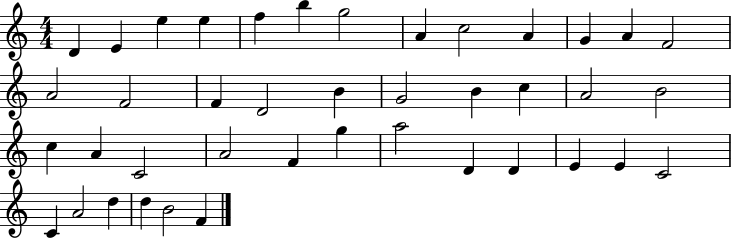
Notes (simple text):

D4/q E4/q E5/q E5/q F5/q B5/q G5/h A4/q C5/h A4/q G4/q A4/q F4/h A4/h F4/h F4/q D4/h B4/q G4/h B4/q C5/q A4/h B4/h C5/q A4/q C4/h A4/h F4/q G5/q A5/h D4/q D4/q E4/q E4/q C4/h C4/q A4/h D5/q D5/q B4/h F4/q